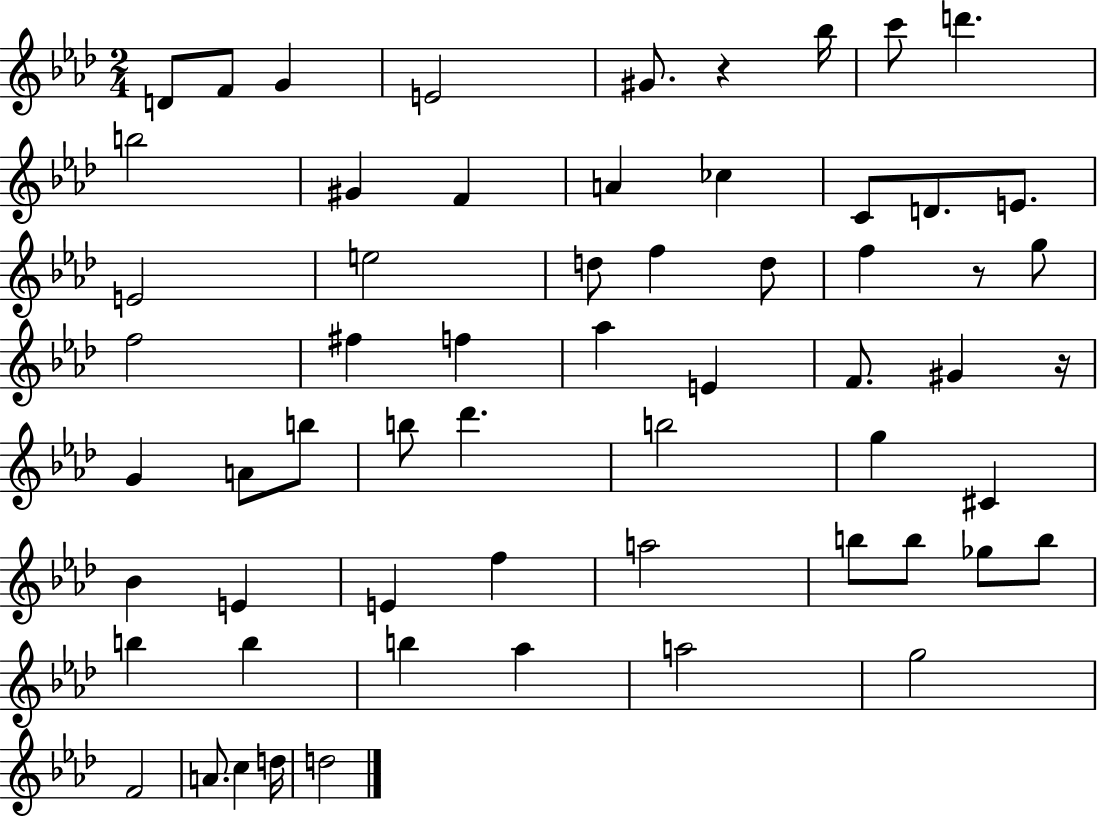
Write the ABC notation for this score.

X:1
T:
M:2/4
L:1/8
K:Ab
=D F G2 | =E4 | ^G3/2 z2 b/2 | c' =d'3 |
=b4 | ^G2 F2 | =A2 _c2 | C =D3/2 =E3/2 |
=E4 | =e4 | =d f2 =d | f2 z g |
f4 | ^f2 =f2 | a2 =E2 | F3/2 ^G2 z/2 |
G2 =A =b | =b d'3 | =b4 | g2 ^C2 |
B2 =E2 | =E2 f2 | =a4 | =b =b _g =b |
=b2 =b2 | =b2 a2 | =a4 | g4 |
F4 | =A3/2 c2 =d/2 | =d4 |]